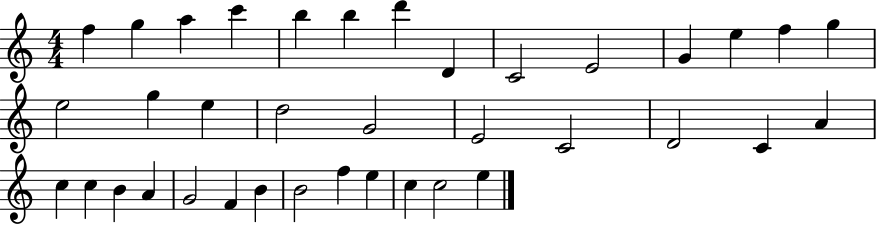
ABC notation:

X:1
T:
M:4/4
L:1/8
K:C
f2 g2 a2 c'2 | b2 b2 d'2 D2 | C4 E4 | G2 e2 f2 g2 |
e4 g2 e2 | d4 G4 | E4 C4 | D4 C2 A2 |
c2 c2 B2 A2 | G4 F2 B2 | B4 f2 e2 | c2 c4 e2 |]